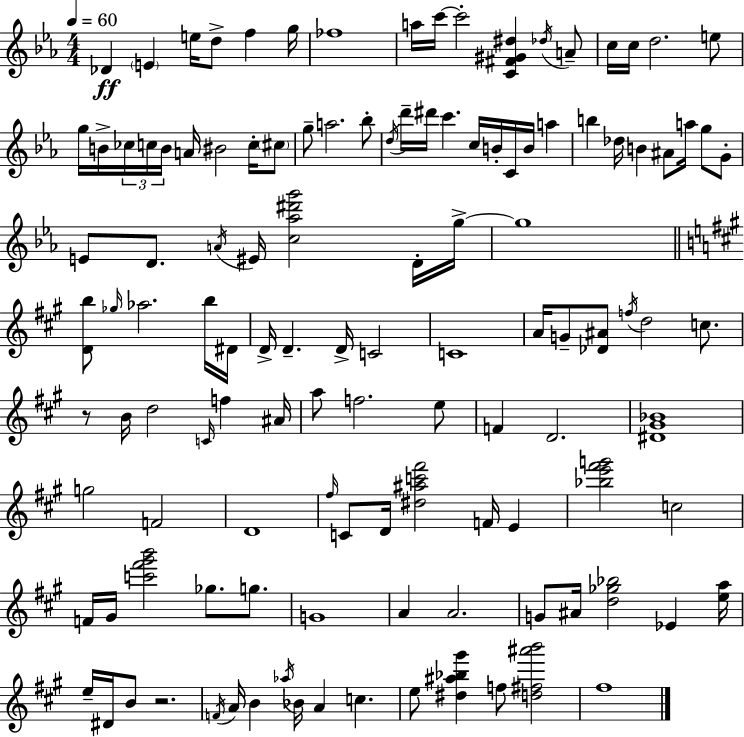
X:1
T:
M:4/4
L:1/8
Q:1/4=60
K:Eb
!ff!_D2 =E2 =e/2 !accent!=d f2 g/2 | _f8 | =a/2 c'/2- .c'4 [C^F^G^d]2 {/_d/2} !tenuto!=A | c/2 c/2 d6 =e |
g/2 !accent!=B/2 (3_c/2 =c/2 =B/2 =A/2 ^B4 .=c/2 ^c | !tenuto!g =a6 .b | {/d/2} !tenuto!d'/2 ^d'/2 c'3 c/2 .=B/2 C/2 =B/2 =a2 | =b2 _d/2 =B2 ^A =a/2 g .G |
=E D3/2 {/=A/2} ^E/2 [c_a^d'g']4 .=D/2 !accent!g/2- | g8 ||
K:A
[Db] {_g/2} _a6 b/2 ^D/2 | !accent!D/2 !tenuto!D3 !accent!D/2 =C4 | =C8 | A/2 !tenuto!=G [_D^A] {/=f/2} =d4 =c3/2 |
z B/2 d4 {=C/2} =f2 ^A/2 | a =f6 e | =F2 D6 | [^DG_B]8 |
=g4 =F4 | D8 | {f/2} =C D/2 [^d^a=c'f']4 =F/2 E2 | [_be'f'=g']4 =c4 |
=F/2 G/2 [=c'^f'g'b']4 _g3/2 =g3/2 | =G8 | A2 A6 | =G ^A/2 [d_g_b]4 _E2 [=e=a]/2 |
!tenuto!e/2 ^D/2 B z6 | {/=F/2} A/2 B2 {/_a/2} _B/2 =A2 =c3 | e [^d^a_bg']2 =f [=d^f^a'=b']4 | f8 |]